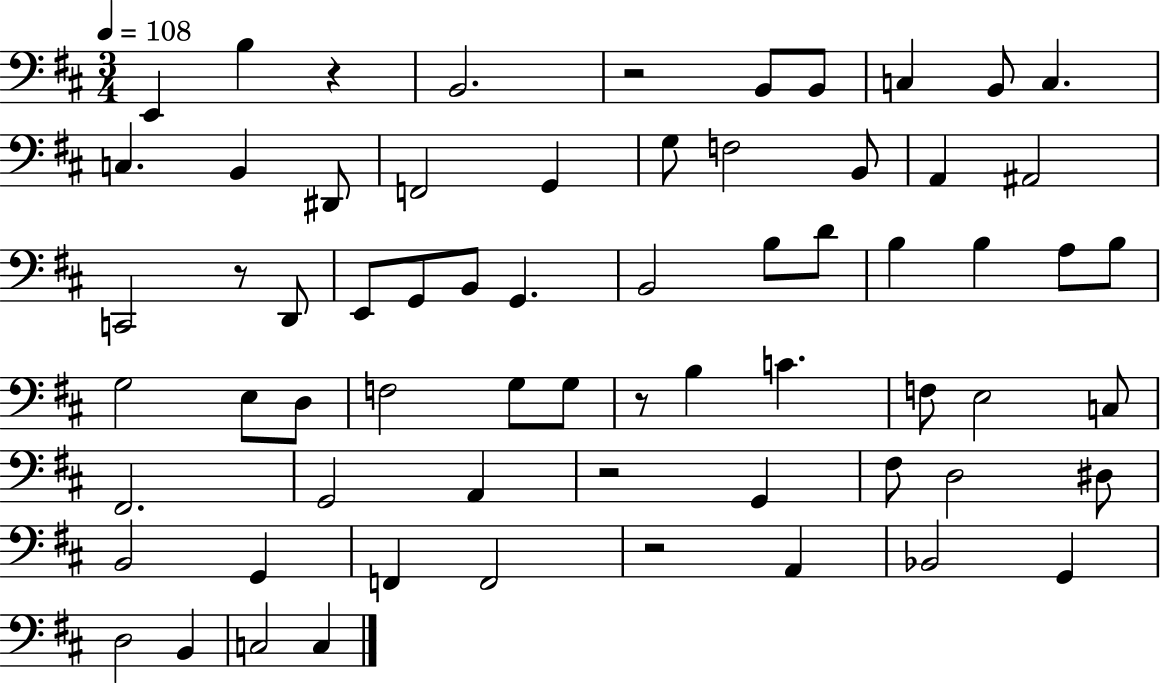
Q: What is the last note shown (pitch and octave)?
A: C3